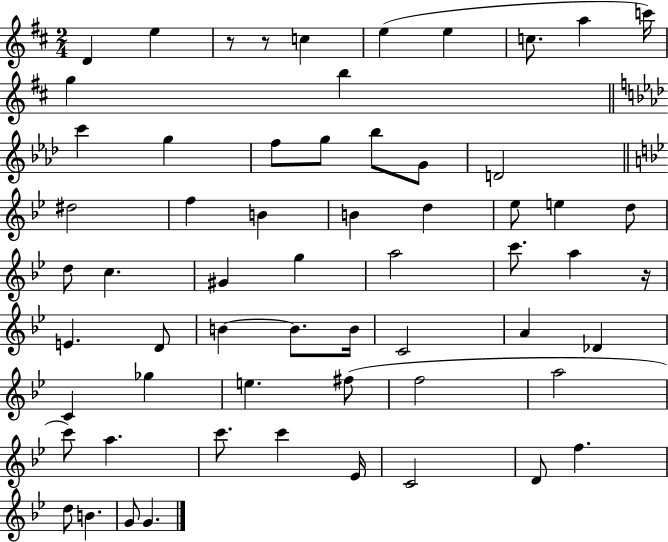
X:1
T:
M:2/4
L:1/8
K:D
D2 e2 | z z =c2 | (e2 e2 | =c3/2 a2 =c'/2) |
g2 b2 ||
K:Ab
c'2 g2 | f g b G | =D4 ||
K:Gm
^d4 | f2 =B2 | =B2 d2 | e =e2 d |
d c3 | ^G2 =g2 | a4 | c'3/2 a2 z/2 |
=E3 D | =B2- =B3/2 =B/2 | C4 | A2 _D2 |
C2 _g2 | =e3 (^f | f4 | a4 |
c') a3 | c'3/2 c'2 E/2 | C4 | D f3 |
d =B3 | G G3 |]